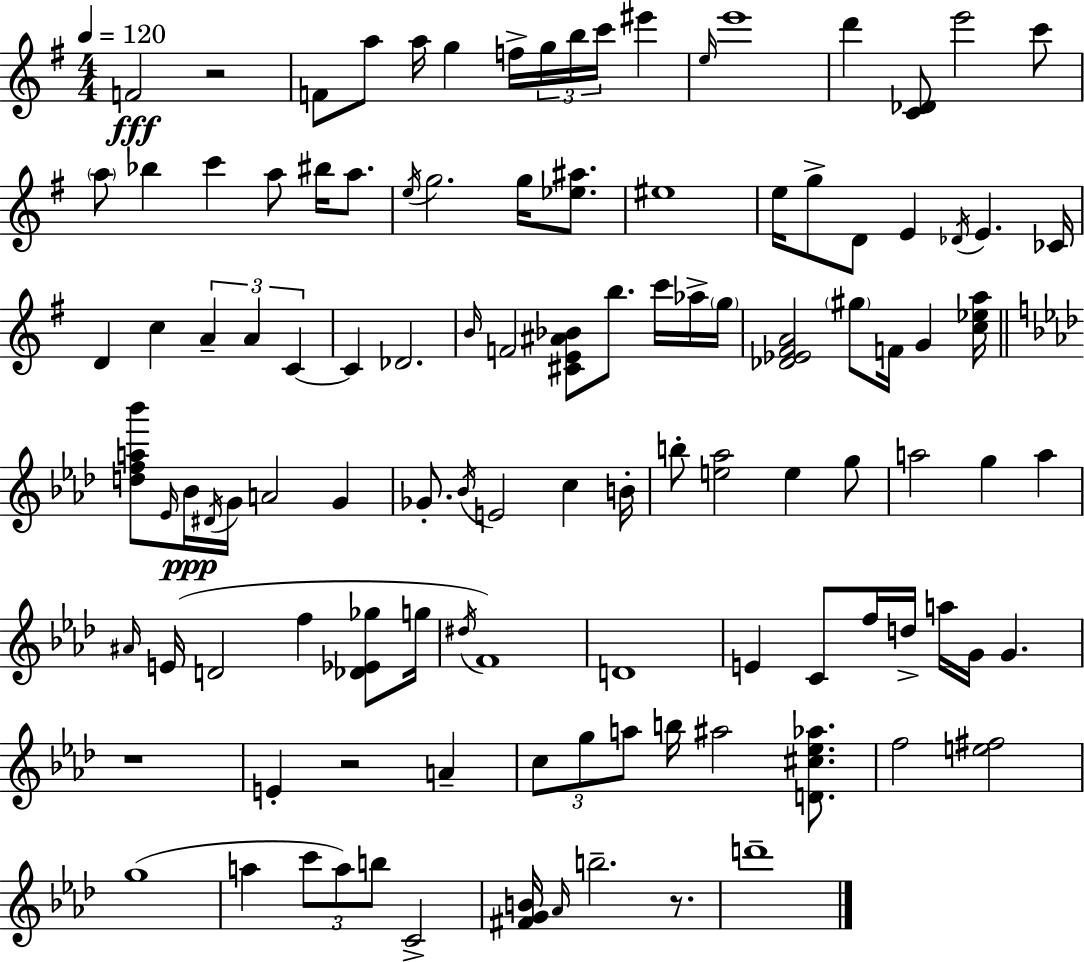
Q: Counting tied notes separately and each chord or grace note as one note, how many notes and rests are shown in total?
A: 112